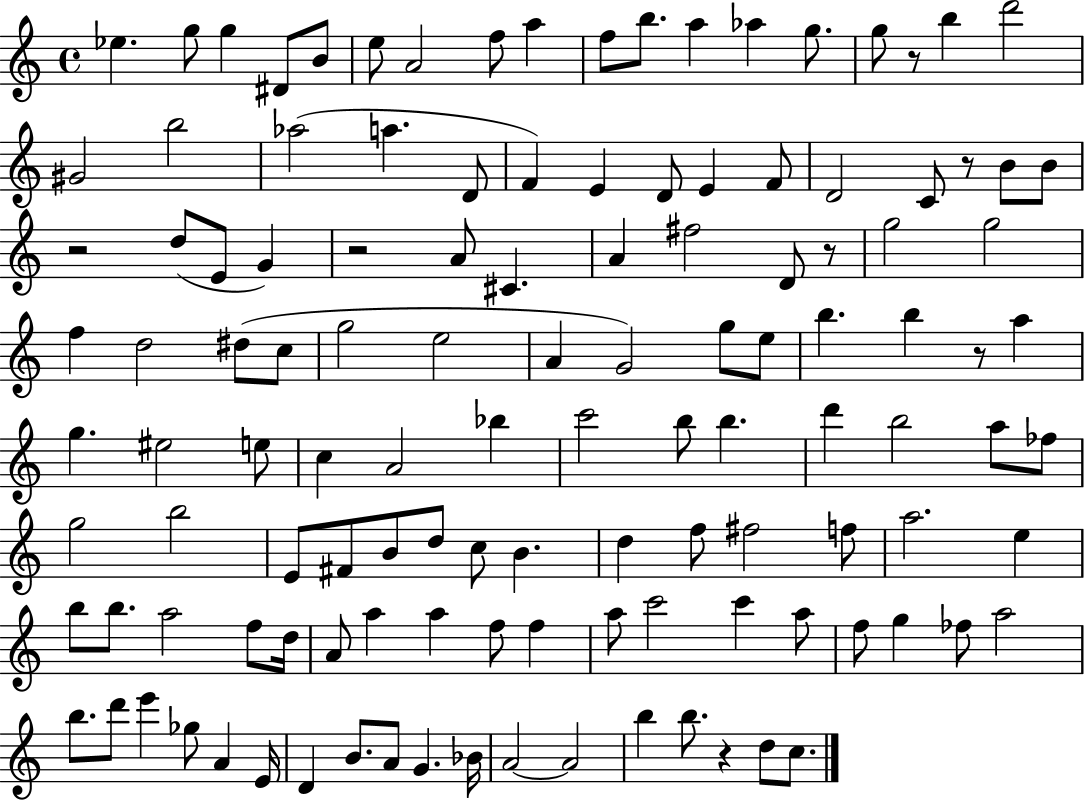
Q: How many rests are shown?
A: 7